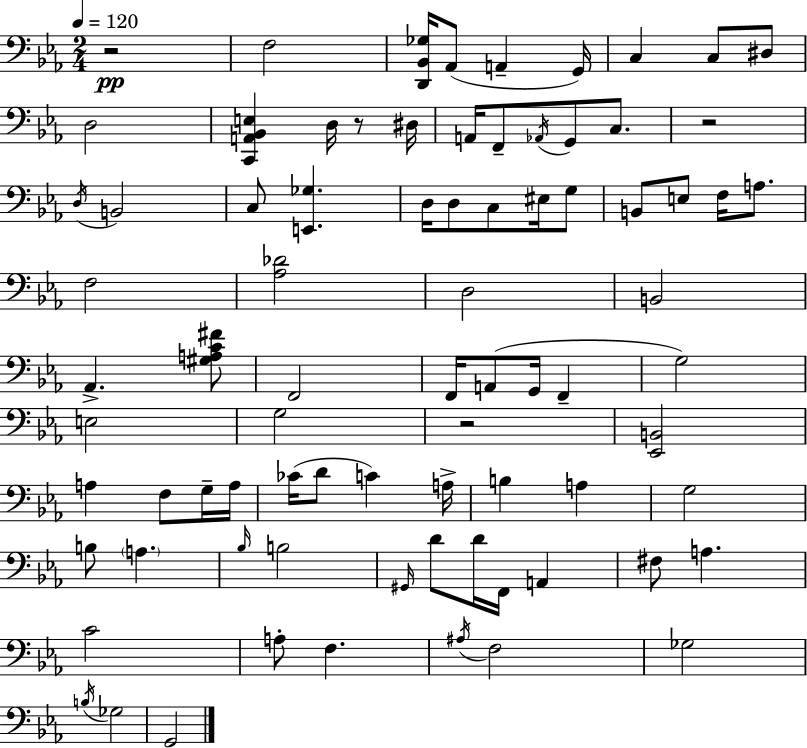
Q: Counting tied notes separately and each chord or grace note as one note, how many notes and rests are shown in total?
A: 80